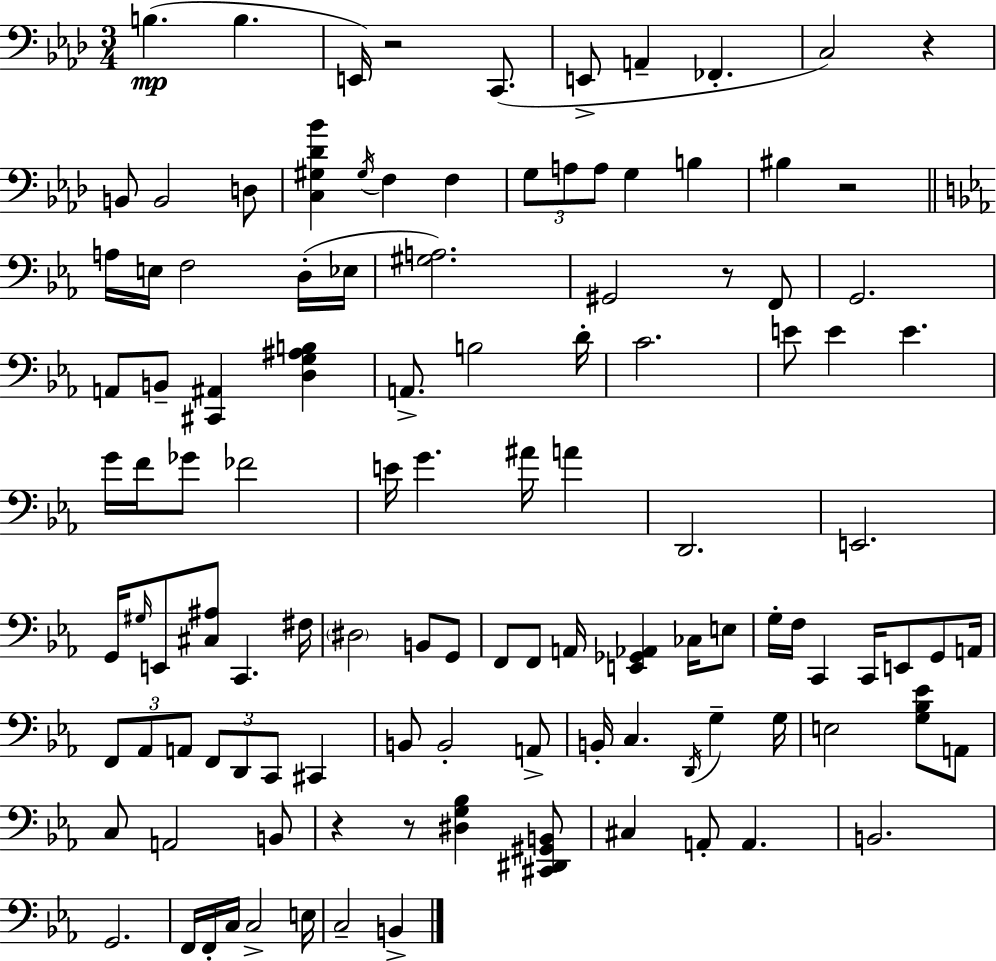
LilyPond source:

{
  \clef bass
  \numericTimeSignature
  \time 3/4
  \key f \minor
  b4.(\mp b4. | e,16) r2 c,8.( | e,8-> a,4-- fes,4.-. | c2) r4 | \break b,8 b,2 d8 | <c gis des' bes'>4 \acciaccatura { gis16 } f4 f4 | \tuplet 3/2 { g8 a8 a8 } g4 b4 | bis4 r2 | \break \bar "||" \break \key ees \major a16 e16 f2 d16-.( ees16 | <gis a>2.) | gis,2 r8 f,8 | g,2. | \break a,8 b,8-- <cis, ais,>4 <d g ais b>4 | a,8.-> b2 d'16-. | c'2. | e'8 e'4 e'4. | \break g'16 f'16 ges'8 fes'2 | e'16 g'4. ais'16 a'4 | d,2. | e,2. | \break g,16 \grace { gis16 } e,8 <cis ais>8 c,4. fis16 | \parenthesize dis2 b,8 g,8 | f,8 f,8 a,16 <e, ges, aes,>4 ces16 e8 | g16-. f16 c,4 c,16 e,8 g,8 a,16 | \break \tuplet 3/2 { f,8 aes,8 a,8 } \tuplet 3/2 { f,8 d,8 c,8 } cis,4 | b,8 b,2-. a,8-> | b,16-. c4. \acciaccatura { d,16 } g4-- g16 | e2 <g bes ees'>8 a,8 | \break c8 a,2 b,8 | r4 r8 <dis g bes>4 <cis, dis, gis, b,>8 | cis4 a,8-. a,4. | b,2. | \break g,2. | f,16 f,16-. c16 c2-> e16 | c2-- b,4-> | \bar "|."
}